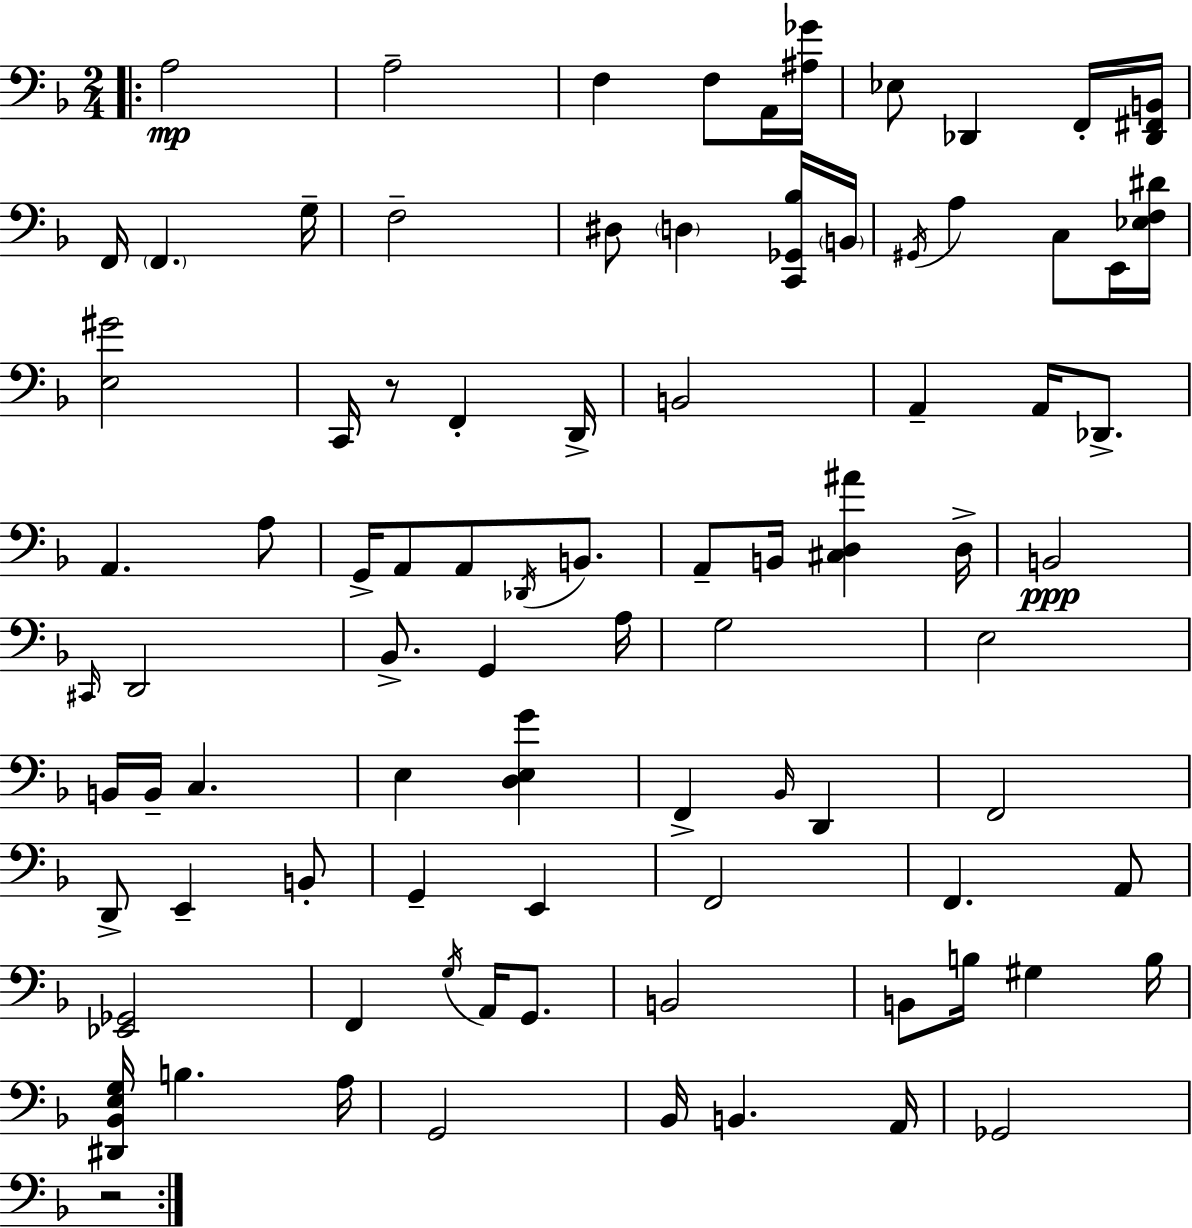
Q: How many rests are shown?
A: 2